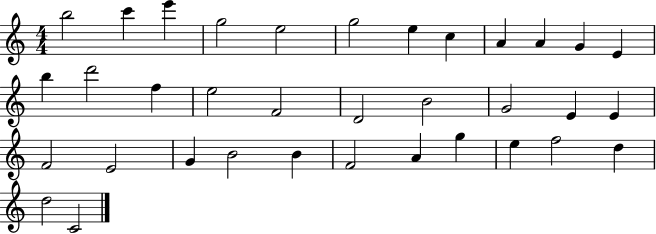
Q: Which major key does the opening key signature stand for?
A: C major